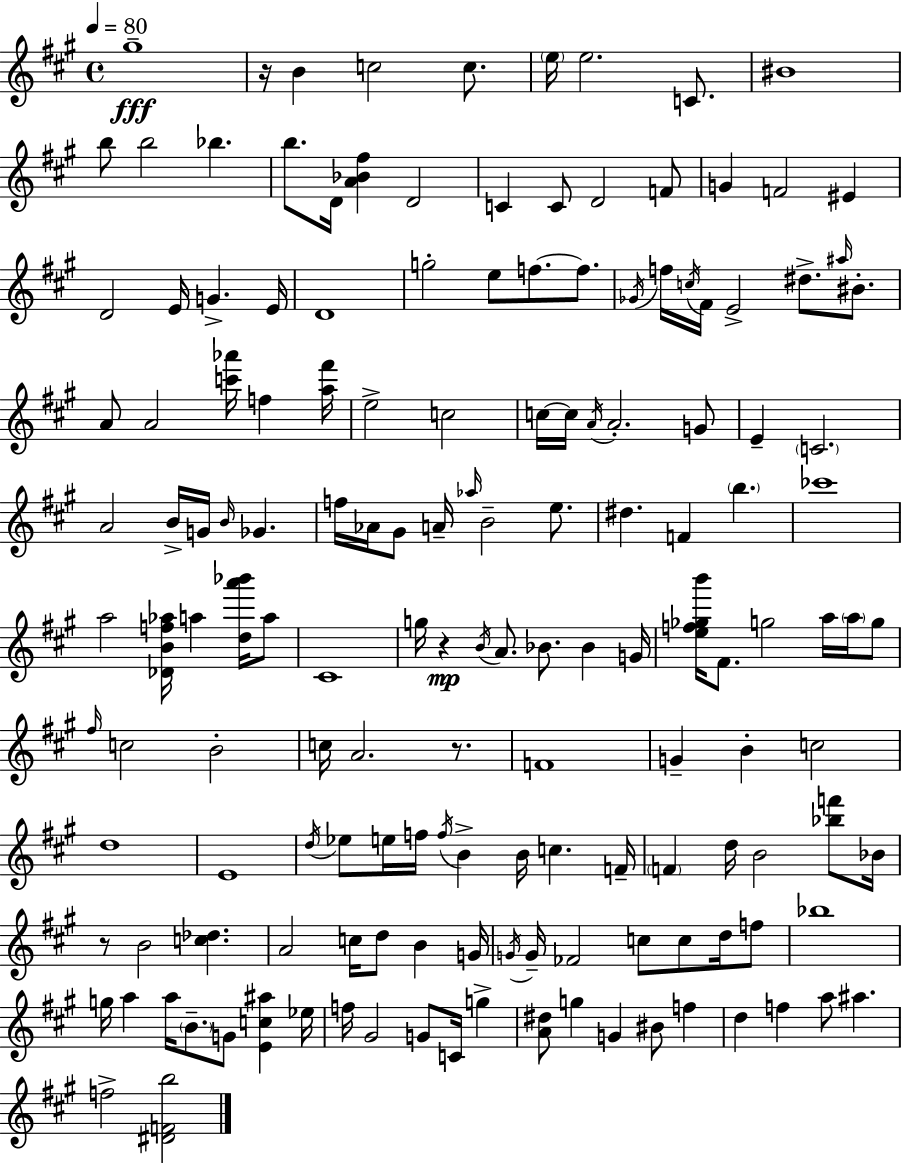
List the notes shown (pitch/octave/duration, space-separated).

G#5/w R/s B4/q C5/h C5/e. E5/s E5/h. C4/e. B#4/w B5/e B5/h Bb5/q. B5/e. D4/s [A4,Bb4,F#5]/q D4/h C4/q C4/e D4/h F4/e G4/q F4/h E#4/q D4/h E4/s G4/q. E4/s D4/w G5/h E5/e F5/e. F5/e. {Gb4/s} F5/s {C5/s} F#4/s E4/h D#5/e. {A#5/s} B#4/e. A4/e A4/h [C6,Ab6]/s F5/q [A5,F#6]/s E5/h C5/h C5/s C5/s {A4/s} A4/h. G4/e E4/q C4/h. A4/h B4/s G4/s {B4/s} Gb4/q. F5/s Ab4/s G#4/e A4/s {Ab5/s} B4/h E5/e. D#5/q. F4/q B5/q. Cb6/w A5/h [Db4,B4,F5,Ab5]/s A5/q [D5,A6,Bb6]/s A5/e C#4/w G5/s R/q {B4/s} A4/e. Bb4/e. Bb4/q G4/s [E5,F5,Gb5,B6]/s F#4/e. G5/h A5/s A5/s G5/e {F#5/s} C5/h B4/h C5/s A4/h. R/e. F4/w G4/q B4/q C5/h D5/w E4/w {D5/s} Eb5/e E5/s F5/s {F5/s} B4/q B4/s C5/q. F4/s F4/q D5/s B4/h [Bb5,F6]/e Bb4/s R/e B4/h [C5,Db5]/q. A4/h C5/s D5/e B4/q G4/s {G4/s} G4/s Fb4/h C5/e C5/e D5/s F5/e Bb5/w G5/s A5/q A5/s B4/e. G4/e [E4,C5,A#5]/q Eb5/s F5/s G#4/h G4/e C4/s G5/q [A4,D#5]/e G5/q G4/q B#4/e F5/q D5/q F5/q A5/e A#5/q. F5/h [D#4,F4,B5]/h